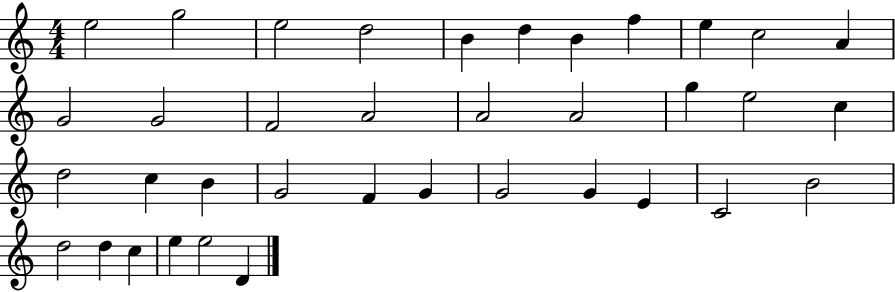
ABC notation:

X:1
T:
M:4/4
L:1/8
K:C
e4 g4 | e4 d4 | B2 d2 B2 f2 | e2 c4 A2 |
G4 G4 | F4 A4 | A4 A4 | g2 e4 c2 |
d4 c2 B2 | G4 F2 G2 | G4 G2 E2 | C4 B4 |
d4 d2 c2 | e2 e4 D2 |]